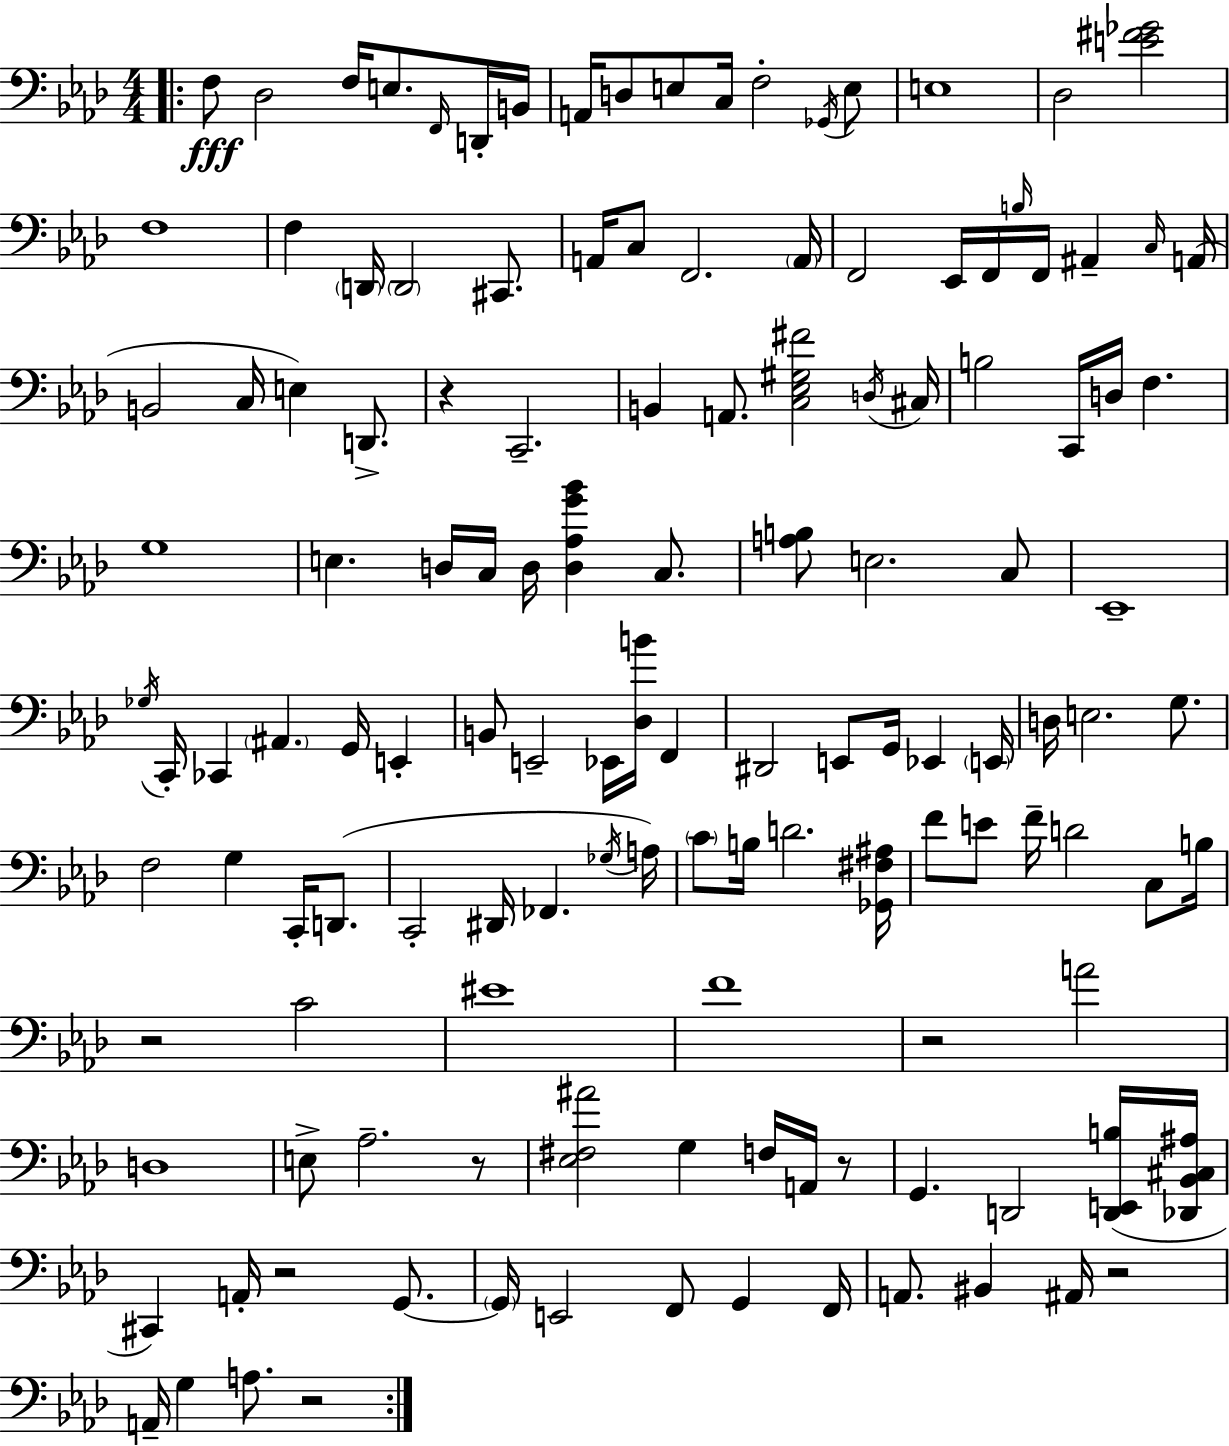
F3/e Db3/h F3/s E3/e. {F2/s} D2/s B2/s A2/s D3/e E3/e C3/s F3/h {Gb2/s} E3/e E3/w Db3/h [E4,F#4,Gb4]/h F3/w F3/q D2/s D2/h C#2/e. A2/s C3/e F2/h. A2/s F2/h Eb2/s F2/s {B3/s} F2/s A#2/q {C3/s} A2/s B2/h C3/s E3/q D2/e. R/q C2/h. B2/q A2/e. [C3,Eb3,G#3,F#4]/h {D3/s} C#3/s B3/h C2/s D3/s F3/q. G3/w E3/q. D3/s C3/s D3/s [D3,Ab3,G4,Bb4]/q C3/e. [A3,B3]/e E3/h. C3/e Eb2/w {Gb3/s} C2/s Cb2/q A#2/q. G2/s E2/q B2/e E2/h Eb2/s [Db3,B4]/s F2/q D#2/h E2/e G2/s Eb2/q E2/s D3/s E3/h. G3/e. F3/h G3/q C2/s D2/e. C2/h D#2/s Fb2/q. {Gb3/s} A3/s C4/e B3/s D4/h. [Gb2,F#3,A#3]/s F4/e E4/e F4/s D4/h C3/e B3/s R/h C4/h E#4/w F4/w R/h A4/h D3/w E3/e Ab3/h. R/e [Eb3,F#3,A#4]/h G3/q F3/s A2/s R/e G2/q. D2/h [D2,E2,B3]/s [Db2,Bb2,C#3,A#3]/s C#2/q A2/s R/h G2/e. G2/s E2/h F2/e G2/q F2/s A2/e. B#2/q A#2/s R/h A2/s G3/q A3/e. R/h